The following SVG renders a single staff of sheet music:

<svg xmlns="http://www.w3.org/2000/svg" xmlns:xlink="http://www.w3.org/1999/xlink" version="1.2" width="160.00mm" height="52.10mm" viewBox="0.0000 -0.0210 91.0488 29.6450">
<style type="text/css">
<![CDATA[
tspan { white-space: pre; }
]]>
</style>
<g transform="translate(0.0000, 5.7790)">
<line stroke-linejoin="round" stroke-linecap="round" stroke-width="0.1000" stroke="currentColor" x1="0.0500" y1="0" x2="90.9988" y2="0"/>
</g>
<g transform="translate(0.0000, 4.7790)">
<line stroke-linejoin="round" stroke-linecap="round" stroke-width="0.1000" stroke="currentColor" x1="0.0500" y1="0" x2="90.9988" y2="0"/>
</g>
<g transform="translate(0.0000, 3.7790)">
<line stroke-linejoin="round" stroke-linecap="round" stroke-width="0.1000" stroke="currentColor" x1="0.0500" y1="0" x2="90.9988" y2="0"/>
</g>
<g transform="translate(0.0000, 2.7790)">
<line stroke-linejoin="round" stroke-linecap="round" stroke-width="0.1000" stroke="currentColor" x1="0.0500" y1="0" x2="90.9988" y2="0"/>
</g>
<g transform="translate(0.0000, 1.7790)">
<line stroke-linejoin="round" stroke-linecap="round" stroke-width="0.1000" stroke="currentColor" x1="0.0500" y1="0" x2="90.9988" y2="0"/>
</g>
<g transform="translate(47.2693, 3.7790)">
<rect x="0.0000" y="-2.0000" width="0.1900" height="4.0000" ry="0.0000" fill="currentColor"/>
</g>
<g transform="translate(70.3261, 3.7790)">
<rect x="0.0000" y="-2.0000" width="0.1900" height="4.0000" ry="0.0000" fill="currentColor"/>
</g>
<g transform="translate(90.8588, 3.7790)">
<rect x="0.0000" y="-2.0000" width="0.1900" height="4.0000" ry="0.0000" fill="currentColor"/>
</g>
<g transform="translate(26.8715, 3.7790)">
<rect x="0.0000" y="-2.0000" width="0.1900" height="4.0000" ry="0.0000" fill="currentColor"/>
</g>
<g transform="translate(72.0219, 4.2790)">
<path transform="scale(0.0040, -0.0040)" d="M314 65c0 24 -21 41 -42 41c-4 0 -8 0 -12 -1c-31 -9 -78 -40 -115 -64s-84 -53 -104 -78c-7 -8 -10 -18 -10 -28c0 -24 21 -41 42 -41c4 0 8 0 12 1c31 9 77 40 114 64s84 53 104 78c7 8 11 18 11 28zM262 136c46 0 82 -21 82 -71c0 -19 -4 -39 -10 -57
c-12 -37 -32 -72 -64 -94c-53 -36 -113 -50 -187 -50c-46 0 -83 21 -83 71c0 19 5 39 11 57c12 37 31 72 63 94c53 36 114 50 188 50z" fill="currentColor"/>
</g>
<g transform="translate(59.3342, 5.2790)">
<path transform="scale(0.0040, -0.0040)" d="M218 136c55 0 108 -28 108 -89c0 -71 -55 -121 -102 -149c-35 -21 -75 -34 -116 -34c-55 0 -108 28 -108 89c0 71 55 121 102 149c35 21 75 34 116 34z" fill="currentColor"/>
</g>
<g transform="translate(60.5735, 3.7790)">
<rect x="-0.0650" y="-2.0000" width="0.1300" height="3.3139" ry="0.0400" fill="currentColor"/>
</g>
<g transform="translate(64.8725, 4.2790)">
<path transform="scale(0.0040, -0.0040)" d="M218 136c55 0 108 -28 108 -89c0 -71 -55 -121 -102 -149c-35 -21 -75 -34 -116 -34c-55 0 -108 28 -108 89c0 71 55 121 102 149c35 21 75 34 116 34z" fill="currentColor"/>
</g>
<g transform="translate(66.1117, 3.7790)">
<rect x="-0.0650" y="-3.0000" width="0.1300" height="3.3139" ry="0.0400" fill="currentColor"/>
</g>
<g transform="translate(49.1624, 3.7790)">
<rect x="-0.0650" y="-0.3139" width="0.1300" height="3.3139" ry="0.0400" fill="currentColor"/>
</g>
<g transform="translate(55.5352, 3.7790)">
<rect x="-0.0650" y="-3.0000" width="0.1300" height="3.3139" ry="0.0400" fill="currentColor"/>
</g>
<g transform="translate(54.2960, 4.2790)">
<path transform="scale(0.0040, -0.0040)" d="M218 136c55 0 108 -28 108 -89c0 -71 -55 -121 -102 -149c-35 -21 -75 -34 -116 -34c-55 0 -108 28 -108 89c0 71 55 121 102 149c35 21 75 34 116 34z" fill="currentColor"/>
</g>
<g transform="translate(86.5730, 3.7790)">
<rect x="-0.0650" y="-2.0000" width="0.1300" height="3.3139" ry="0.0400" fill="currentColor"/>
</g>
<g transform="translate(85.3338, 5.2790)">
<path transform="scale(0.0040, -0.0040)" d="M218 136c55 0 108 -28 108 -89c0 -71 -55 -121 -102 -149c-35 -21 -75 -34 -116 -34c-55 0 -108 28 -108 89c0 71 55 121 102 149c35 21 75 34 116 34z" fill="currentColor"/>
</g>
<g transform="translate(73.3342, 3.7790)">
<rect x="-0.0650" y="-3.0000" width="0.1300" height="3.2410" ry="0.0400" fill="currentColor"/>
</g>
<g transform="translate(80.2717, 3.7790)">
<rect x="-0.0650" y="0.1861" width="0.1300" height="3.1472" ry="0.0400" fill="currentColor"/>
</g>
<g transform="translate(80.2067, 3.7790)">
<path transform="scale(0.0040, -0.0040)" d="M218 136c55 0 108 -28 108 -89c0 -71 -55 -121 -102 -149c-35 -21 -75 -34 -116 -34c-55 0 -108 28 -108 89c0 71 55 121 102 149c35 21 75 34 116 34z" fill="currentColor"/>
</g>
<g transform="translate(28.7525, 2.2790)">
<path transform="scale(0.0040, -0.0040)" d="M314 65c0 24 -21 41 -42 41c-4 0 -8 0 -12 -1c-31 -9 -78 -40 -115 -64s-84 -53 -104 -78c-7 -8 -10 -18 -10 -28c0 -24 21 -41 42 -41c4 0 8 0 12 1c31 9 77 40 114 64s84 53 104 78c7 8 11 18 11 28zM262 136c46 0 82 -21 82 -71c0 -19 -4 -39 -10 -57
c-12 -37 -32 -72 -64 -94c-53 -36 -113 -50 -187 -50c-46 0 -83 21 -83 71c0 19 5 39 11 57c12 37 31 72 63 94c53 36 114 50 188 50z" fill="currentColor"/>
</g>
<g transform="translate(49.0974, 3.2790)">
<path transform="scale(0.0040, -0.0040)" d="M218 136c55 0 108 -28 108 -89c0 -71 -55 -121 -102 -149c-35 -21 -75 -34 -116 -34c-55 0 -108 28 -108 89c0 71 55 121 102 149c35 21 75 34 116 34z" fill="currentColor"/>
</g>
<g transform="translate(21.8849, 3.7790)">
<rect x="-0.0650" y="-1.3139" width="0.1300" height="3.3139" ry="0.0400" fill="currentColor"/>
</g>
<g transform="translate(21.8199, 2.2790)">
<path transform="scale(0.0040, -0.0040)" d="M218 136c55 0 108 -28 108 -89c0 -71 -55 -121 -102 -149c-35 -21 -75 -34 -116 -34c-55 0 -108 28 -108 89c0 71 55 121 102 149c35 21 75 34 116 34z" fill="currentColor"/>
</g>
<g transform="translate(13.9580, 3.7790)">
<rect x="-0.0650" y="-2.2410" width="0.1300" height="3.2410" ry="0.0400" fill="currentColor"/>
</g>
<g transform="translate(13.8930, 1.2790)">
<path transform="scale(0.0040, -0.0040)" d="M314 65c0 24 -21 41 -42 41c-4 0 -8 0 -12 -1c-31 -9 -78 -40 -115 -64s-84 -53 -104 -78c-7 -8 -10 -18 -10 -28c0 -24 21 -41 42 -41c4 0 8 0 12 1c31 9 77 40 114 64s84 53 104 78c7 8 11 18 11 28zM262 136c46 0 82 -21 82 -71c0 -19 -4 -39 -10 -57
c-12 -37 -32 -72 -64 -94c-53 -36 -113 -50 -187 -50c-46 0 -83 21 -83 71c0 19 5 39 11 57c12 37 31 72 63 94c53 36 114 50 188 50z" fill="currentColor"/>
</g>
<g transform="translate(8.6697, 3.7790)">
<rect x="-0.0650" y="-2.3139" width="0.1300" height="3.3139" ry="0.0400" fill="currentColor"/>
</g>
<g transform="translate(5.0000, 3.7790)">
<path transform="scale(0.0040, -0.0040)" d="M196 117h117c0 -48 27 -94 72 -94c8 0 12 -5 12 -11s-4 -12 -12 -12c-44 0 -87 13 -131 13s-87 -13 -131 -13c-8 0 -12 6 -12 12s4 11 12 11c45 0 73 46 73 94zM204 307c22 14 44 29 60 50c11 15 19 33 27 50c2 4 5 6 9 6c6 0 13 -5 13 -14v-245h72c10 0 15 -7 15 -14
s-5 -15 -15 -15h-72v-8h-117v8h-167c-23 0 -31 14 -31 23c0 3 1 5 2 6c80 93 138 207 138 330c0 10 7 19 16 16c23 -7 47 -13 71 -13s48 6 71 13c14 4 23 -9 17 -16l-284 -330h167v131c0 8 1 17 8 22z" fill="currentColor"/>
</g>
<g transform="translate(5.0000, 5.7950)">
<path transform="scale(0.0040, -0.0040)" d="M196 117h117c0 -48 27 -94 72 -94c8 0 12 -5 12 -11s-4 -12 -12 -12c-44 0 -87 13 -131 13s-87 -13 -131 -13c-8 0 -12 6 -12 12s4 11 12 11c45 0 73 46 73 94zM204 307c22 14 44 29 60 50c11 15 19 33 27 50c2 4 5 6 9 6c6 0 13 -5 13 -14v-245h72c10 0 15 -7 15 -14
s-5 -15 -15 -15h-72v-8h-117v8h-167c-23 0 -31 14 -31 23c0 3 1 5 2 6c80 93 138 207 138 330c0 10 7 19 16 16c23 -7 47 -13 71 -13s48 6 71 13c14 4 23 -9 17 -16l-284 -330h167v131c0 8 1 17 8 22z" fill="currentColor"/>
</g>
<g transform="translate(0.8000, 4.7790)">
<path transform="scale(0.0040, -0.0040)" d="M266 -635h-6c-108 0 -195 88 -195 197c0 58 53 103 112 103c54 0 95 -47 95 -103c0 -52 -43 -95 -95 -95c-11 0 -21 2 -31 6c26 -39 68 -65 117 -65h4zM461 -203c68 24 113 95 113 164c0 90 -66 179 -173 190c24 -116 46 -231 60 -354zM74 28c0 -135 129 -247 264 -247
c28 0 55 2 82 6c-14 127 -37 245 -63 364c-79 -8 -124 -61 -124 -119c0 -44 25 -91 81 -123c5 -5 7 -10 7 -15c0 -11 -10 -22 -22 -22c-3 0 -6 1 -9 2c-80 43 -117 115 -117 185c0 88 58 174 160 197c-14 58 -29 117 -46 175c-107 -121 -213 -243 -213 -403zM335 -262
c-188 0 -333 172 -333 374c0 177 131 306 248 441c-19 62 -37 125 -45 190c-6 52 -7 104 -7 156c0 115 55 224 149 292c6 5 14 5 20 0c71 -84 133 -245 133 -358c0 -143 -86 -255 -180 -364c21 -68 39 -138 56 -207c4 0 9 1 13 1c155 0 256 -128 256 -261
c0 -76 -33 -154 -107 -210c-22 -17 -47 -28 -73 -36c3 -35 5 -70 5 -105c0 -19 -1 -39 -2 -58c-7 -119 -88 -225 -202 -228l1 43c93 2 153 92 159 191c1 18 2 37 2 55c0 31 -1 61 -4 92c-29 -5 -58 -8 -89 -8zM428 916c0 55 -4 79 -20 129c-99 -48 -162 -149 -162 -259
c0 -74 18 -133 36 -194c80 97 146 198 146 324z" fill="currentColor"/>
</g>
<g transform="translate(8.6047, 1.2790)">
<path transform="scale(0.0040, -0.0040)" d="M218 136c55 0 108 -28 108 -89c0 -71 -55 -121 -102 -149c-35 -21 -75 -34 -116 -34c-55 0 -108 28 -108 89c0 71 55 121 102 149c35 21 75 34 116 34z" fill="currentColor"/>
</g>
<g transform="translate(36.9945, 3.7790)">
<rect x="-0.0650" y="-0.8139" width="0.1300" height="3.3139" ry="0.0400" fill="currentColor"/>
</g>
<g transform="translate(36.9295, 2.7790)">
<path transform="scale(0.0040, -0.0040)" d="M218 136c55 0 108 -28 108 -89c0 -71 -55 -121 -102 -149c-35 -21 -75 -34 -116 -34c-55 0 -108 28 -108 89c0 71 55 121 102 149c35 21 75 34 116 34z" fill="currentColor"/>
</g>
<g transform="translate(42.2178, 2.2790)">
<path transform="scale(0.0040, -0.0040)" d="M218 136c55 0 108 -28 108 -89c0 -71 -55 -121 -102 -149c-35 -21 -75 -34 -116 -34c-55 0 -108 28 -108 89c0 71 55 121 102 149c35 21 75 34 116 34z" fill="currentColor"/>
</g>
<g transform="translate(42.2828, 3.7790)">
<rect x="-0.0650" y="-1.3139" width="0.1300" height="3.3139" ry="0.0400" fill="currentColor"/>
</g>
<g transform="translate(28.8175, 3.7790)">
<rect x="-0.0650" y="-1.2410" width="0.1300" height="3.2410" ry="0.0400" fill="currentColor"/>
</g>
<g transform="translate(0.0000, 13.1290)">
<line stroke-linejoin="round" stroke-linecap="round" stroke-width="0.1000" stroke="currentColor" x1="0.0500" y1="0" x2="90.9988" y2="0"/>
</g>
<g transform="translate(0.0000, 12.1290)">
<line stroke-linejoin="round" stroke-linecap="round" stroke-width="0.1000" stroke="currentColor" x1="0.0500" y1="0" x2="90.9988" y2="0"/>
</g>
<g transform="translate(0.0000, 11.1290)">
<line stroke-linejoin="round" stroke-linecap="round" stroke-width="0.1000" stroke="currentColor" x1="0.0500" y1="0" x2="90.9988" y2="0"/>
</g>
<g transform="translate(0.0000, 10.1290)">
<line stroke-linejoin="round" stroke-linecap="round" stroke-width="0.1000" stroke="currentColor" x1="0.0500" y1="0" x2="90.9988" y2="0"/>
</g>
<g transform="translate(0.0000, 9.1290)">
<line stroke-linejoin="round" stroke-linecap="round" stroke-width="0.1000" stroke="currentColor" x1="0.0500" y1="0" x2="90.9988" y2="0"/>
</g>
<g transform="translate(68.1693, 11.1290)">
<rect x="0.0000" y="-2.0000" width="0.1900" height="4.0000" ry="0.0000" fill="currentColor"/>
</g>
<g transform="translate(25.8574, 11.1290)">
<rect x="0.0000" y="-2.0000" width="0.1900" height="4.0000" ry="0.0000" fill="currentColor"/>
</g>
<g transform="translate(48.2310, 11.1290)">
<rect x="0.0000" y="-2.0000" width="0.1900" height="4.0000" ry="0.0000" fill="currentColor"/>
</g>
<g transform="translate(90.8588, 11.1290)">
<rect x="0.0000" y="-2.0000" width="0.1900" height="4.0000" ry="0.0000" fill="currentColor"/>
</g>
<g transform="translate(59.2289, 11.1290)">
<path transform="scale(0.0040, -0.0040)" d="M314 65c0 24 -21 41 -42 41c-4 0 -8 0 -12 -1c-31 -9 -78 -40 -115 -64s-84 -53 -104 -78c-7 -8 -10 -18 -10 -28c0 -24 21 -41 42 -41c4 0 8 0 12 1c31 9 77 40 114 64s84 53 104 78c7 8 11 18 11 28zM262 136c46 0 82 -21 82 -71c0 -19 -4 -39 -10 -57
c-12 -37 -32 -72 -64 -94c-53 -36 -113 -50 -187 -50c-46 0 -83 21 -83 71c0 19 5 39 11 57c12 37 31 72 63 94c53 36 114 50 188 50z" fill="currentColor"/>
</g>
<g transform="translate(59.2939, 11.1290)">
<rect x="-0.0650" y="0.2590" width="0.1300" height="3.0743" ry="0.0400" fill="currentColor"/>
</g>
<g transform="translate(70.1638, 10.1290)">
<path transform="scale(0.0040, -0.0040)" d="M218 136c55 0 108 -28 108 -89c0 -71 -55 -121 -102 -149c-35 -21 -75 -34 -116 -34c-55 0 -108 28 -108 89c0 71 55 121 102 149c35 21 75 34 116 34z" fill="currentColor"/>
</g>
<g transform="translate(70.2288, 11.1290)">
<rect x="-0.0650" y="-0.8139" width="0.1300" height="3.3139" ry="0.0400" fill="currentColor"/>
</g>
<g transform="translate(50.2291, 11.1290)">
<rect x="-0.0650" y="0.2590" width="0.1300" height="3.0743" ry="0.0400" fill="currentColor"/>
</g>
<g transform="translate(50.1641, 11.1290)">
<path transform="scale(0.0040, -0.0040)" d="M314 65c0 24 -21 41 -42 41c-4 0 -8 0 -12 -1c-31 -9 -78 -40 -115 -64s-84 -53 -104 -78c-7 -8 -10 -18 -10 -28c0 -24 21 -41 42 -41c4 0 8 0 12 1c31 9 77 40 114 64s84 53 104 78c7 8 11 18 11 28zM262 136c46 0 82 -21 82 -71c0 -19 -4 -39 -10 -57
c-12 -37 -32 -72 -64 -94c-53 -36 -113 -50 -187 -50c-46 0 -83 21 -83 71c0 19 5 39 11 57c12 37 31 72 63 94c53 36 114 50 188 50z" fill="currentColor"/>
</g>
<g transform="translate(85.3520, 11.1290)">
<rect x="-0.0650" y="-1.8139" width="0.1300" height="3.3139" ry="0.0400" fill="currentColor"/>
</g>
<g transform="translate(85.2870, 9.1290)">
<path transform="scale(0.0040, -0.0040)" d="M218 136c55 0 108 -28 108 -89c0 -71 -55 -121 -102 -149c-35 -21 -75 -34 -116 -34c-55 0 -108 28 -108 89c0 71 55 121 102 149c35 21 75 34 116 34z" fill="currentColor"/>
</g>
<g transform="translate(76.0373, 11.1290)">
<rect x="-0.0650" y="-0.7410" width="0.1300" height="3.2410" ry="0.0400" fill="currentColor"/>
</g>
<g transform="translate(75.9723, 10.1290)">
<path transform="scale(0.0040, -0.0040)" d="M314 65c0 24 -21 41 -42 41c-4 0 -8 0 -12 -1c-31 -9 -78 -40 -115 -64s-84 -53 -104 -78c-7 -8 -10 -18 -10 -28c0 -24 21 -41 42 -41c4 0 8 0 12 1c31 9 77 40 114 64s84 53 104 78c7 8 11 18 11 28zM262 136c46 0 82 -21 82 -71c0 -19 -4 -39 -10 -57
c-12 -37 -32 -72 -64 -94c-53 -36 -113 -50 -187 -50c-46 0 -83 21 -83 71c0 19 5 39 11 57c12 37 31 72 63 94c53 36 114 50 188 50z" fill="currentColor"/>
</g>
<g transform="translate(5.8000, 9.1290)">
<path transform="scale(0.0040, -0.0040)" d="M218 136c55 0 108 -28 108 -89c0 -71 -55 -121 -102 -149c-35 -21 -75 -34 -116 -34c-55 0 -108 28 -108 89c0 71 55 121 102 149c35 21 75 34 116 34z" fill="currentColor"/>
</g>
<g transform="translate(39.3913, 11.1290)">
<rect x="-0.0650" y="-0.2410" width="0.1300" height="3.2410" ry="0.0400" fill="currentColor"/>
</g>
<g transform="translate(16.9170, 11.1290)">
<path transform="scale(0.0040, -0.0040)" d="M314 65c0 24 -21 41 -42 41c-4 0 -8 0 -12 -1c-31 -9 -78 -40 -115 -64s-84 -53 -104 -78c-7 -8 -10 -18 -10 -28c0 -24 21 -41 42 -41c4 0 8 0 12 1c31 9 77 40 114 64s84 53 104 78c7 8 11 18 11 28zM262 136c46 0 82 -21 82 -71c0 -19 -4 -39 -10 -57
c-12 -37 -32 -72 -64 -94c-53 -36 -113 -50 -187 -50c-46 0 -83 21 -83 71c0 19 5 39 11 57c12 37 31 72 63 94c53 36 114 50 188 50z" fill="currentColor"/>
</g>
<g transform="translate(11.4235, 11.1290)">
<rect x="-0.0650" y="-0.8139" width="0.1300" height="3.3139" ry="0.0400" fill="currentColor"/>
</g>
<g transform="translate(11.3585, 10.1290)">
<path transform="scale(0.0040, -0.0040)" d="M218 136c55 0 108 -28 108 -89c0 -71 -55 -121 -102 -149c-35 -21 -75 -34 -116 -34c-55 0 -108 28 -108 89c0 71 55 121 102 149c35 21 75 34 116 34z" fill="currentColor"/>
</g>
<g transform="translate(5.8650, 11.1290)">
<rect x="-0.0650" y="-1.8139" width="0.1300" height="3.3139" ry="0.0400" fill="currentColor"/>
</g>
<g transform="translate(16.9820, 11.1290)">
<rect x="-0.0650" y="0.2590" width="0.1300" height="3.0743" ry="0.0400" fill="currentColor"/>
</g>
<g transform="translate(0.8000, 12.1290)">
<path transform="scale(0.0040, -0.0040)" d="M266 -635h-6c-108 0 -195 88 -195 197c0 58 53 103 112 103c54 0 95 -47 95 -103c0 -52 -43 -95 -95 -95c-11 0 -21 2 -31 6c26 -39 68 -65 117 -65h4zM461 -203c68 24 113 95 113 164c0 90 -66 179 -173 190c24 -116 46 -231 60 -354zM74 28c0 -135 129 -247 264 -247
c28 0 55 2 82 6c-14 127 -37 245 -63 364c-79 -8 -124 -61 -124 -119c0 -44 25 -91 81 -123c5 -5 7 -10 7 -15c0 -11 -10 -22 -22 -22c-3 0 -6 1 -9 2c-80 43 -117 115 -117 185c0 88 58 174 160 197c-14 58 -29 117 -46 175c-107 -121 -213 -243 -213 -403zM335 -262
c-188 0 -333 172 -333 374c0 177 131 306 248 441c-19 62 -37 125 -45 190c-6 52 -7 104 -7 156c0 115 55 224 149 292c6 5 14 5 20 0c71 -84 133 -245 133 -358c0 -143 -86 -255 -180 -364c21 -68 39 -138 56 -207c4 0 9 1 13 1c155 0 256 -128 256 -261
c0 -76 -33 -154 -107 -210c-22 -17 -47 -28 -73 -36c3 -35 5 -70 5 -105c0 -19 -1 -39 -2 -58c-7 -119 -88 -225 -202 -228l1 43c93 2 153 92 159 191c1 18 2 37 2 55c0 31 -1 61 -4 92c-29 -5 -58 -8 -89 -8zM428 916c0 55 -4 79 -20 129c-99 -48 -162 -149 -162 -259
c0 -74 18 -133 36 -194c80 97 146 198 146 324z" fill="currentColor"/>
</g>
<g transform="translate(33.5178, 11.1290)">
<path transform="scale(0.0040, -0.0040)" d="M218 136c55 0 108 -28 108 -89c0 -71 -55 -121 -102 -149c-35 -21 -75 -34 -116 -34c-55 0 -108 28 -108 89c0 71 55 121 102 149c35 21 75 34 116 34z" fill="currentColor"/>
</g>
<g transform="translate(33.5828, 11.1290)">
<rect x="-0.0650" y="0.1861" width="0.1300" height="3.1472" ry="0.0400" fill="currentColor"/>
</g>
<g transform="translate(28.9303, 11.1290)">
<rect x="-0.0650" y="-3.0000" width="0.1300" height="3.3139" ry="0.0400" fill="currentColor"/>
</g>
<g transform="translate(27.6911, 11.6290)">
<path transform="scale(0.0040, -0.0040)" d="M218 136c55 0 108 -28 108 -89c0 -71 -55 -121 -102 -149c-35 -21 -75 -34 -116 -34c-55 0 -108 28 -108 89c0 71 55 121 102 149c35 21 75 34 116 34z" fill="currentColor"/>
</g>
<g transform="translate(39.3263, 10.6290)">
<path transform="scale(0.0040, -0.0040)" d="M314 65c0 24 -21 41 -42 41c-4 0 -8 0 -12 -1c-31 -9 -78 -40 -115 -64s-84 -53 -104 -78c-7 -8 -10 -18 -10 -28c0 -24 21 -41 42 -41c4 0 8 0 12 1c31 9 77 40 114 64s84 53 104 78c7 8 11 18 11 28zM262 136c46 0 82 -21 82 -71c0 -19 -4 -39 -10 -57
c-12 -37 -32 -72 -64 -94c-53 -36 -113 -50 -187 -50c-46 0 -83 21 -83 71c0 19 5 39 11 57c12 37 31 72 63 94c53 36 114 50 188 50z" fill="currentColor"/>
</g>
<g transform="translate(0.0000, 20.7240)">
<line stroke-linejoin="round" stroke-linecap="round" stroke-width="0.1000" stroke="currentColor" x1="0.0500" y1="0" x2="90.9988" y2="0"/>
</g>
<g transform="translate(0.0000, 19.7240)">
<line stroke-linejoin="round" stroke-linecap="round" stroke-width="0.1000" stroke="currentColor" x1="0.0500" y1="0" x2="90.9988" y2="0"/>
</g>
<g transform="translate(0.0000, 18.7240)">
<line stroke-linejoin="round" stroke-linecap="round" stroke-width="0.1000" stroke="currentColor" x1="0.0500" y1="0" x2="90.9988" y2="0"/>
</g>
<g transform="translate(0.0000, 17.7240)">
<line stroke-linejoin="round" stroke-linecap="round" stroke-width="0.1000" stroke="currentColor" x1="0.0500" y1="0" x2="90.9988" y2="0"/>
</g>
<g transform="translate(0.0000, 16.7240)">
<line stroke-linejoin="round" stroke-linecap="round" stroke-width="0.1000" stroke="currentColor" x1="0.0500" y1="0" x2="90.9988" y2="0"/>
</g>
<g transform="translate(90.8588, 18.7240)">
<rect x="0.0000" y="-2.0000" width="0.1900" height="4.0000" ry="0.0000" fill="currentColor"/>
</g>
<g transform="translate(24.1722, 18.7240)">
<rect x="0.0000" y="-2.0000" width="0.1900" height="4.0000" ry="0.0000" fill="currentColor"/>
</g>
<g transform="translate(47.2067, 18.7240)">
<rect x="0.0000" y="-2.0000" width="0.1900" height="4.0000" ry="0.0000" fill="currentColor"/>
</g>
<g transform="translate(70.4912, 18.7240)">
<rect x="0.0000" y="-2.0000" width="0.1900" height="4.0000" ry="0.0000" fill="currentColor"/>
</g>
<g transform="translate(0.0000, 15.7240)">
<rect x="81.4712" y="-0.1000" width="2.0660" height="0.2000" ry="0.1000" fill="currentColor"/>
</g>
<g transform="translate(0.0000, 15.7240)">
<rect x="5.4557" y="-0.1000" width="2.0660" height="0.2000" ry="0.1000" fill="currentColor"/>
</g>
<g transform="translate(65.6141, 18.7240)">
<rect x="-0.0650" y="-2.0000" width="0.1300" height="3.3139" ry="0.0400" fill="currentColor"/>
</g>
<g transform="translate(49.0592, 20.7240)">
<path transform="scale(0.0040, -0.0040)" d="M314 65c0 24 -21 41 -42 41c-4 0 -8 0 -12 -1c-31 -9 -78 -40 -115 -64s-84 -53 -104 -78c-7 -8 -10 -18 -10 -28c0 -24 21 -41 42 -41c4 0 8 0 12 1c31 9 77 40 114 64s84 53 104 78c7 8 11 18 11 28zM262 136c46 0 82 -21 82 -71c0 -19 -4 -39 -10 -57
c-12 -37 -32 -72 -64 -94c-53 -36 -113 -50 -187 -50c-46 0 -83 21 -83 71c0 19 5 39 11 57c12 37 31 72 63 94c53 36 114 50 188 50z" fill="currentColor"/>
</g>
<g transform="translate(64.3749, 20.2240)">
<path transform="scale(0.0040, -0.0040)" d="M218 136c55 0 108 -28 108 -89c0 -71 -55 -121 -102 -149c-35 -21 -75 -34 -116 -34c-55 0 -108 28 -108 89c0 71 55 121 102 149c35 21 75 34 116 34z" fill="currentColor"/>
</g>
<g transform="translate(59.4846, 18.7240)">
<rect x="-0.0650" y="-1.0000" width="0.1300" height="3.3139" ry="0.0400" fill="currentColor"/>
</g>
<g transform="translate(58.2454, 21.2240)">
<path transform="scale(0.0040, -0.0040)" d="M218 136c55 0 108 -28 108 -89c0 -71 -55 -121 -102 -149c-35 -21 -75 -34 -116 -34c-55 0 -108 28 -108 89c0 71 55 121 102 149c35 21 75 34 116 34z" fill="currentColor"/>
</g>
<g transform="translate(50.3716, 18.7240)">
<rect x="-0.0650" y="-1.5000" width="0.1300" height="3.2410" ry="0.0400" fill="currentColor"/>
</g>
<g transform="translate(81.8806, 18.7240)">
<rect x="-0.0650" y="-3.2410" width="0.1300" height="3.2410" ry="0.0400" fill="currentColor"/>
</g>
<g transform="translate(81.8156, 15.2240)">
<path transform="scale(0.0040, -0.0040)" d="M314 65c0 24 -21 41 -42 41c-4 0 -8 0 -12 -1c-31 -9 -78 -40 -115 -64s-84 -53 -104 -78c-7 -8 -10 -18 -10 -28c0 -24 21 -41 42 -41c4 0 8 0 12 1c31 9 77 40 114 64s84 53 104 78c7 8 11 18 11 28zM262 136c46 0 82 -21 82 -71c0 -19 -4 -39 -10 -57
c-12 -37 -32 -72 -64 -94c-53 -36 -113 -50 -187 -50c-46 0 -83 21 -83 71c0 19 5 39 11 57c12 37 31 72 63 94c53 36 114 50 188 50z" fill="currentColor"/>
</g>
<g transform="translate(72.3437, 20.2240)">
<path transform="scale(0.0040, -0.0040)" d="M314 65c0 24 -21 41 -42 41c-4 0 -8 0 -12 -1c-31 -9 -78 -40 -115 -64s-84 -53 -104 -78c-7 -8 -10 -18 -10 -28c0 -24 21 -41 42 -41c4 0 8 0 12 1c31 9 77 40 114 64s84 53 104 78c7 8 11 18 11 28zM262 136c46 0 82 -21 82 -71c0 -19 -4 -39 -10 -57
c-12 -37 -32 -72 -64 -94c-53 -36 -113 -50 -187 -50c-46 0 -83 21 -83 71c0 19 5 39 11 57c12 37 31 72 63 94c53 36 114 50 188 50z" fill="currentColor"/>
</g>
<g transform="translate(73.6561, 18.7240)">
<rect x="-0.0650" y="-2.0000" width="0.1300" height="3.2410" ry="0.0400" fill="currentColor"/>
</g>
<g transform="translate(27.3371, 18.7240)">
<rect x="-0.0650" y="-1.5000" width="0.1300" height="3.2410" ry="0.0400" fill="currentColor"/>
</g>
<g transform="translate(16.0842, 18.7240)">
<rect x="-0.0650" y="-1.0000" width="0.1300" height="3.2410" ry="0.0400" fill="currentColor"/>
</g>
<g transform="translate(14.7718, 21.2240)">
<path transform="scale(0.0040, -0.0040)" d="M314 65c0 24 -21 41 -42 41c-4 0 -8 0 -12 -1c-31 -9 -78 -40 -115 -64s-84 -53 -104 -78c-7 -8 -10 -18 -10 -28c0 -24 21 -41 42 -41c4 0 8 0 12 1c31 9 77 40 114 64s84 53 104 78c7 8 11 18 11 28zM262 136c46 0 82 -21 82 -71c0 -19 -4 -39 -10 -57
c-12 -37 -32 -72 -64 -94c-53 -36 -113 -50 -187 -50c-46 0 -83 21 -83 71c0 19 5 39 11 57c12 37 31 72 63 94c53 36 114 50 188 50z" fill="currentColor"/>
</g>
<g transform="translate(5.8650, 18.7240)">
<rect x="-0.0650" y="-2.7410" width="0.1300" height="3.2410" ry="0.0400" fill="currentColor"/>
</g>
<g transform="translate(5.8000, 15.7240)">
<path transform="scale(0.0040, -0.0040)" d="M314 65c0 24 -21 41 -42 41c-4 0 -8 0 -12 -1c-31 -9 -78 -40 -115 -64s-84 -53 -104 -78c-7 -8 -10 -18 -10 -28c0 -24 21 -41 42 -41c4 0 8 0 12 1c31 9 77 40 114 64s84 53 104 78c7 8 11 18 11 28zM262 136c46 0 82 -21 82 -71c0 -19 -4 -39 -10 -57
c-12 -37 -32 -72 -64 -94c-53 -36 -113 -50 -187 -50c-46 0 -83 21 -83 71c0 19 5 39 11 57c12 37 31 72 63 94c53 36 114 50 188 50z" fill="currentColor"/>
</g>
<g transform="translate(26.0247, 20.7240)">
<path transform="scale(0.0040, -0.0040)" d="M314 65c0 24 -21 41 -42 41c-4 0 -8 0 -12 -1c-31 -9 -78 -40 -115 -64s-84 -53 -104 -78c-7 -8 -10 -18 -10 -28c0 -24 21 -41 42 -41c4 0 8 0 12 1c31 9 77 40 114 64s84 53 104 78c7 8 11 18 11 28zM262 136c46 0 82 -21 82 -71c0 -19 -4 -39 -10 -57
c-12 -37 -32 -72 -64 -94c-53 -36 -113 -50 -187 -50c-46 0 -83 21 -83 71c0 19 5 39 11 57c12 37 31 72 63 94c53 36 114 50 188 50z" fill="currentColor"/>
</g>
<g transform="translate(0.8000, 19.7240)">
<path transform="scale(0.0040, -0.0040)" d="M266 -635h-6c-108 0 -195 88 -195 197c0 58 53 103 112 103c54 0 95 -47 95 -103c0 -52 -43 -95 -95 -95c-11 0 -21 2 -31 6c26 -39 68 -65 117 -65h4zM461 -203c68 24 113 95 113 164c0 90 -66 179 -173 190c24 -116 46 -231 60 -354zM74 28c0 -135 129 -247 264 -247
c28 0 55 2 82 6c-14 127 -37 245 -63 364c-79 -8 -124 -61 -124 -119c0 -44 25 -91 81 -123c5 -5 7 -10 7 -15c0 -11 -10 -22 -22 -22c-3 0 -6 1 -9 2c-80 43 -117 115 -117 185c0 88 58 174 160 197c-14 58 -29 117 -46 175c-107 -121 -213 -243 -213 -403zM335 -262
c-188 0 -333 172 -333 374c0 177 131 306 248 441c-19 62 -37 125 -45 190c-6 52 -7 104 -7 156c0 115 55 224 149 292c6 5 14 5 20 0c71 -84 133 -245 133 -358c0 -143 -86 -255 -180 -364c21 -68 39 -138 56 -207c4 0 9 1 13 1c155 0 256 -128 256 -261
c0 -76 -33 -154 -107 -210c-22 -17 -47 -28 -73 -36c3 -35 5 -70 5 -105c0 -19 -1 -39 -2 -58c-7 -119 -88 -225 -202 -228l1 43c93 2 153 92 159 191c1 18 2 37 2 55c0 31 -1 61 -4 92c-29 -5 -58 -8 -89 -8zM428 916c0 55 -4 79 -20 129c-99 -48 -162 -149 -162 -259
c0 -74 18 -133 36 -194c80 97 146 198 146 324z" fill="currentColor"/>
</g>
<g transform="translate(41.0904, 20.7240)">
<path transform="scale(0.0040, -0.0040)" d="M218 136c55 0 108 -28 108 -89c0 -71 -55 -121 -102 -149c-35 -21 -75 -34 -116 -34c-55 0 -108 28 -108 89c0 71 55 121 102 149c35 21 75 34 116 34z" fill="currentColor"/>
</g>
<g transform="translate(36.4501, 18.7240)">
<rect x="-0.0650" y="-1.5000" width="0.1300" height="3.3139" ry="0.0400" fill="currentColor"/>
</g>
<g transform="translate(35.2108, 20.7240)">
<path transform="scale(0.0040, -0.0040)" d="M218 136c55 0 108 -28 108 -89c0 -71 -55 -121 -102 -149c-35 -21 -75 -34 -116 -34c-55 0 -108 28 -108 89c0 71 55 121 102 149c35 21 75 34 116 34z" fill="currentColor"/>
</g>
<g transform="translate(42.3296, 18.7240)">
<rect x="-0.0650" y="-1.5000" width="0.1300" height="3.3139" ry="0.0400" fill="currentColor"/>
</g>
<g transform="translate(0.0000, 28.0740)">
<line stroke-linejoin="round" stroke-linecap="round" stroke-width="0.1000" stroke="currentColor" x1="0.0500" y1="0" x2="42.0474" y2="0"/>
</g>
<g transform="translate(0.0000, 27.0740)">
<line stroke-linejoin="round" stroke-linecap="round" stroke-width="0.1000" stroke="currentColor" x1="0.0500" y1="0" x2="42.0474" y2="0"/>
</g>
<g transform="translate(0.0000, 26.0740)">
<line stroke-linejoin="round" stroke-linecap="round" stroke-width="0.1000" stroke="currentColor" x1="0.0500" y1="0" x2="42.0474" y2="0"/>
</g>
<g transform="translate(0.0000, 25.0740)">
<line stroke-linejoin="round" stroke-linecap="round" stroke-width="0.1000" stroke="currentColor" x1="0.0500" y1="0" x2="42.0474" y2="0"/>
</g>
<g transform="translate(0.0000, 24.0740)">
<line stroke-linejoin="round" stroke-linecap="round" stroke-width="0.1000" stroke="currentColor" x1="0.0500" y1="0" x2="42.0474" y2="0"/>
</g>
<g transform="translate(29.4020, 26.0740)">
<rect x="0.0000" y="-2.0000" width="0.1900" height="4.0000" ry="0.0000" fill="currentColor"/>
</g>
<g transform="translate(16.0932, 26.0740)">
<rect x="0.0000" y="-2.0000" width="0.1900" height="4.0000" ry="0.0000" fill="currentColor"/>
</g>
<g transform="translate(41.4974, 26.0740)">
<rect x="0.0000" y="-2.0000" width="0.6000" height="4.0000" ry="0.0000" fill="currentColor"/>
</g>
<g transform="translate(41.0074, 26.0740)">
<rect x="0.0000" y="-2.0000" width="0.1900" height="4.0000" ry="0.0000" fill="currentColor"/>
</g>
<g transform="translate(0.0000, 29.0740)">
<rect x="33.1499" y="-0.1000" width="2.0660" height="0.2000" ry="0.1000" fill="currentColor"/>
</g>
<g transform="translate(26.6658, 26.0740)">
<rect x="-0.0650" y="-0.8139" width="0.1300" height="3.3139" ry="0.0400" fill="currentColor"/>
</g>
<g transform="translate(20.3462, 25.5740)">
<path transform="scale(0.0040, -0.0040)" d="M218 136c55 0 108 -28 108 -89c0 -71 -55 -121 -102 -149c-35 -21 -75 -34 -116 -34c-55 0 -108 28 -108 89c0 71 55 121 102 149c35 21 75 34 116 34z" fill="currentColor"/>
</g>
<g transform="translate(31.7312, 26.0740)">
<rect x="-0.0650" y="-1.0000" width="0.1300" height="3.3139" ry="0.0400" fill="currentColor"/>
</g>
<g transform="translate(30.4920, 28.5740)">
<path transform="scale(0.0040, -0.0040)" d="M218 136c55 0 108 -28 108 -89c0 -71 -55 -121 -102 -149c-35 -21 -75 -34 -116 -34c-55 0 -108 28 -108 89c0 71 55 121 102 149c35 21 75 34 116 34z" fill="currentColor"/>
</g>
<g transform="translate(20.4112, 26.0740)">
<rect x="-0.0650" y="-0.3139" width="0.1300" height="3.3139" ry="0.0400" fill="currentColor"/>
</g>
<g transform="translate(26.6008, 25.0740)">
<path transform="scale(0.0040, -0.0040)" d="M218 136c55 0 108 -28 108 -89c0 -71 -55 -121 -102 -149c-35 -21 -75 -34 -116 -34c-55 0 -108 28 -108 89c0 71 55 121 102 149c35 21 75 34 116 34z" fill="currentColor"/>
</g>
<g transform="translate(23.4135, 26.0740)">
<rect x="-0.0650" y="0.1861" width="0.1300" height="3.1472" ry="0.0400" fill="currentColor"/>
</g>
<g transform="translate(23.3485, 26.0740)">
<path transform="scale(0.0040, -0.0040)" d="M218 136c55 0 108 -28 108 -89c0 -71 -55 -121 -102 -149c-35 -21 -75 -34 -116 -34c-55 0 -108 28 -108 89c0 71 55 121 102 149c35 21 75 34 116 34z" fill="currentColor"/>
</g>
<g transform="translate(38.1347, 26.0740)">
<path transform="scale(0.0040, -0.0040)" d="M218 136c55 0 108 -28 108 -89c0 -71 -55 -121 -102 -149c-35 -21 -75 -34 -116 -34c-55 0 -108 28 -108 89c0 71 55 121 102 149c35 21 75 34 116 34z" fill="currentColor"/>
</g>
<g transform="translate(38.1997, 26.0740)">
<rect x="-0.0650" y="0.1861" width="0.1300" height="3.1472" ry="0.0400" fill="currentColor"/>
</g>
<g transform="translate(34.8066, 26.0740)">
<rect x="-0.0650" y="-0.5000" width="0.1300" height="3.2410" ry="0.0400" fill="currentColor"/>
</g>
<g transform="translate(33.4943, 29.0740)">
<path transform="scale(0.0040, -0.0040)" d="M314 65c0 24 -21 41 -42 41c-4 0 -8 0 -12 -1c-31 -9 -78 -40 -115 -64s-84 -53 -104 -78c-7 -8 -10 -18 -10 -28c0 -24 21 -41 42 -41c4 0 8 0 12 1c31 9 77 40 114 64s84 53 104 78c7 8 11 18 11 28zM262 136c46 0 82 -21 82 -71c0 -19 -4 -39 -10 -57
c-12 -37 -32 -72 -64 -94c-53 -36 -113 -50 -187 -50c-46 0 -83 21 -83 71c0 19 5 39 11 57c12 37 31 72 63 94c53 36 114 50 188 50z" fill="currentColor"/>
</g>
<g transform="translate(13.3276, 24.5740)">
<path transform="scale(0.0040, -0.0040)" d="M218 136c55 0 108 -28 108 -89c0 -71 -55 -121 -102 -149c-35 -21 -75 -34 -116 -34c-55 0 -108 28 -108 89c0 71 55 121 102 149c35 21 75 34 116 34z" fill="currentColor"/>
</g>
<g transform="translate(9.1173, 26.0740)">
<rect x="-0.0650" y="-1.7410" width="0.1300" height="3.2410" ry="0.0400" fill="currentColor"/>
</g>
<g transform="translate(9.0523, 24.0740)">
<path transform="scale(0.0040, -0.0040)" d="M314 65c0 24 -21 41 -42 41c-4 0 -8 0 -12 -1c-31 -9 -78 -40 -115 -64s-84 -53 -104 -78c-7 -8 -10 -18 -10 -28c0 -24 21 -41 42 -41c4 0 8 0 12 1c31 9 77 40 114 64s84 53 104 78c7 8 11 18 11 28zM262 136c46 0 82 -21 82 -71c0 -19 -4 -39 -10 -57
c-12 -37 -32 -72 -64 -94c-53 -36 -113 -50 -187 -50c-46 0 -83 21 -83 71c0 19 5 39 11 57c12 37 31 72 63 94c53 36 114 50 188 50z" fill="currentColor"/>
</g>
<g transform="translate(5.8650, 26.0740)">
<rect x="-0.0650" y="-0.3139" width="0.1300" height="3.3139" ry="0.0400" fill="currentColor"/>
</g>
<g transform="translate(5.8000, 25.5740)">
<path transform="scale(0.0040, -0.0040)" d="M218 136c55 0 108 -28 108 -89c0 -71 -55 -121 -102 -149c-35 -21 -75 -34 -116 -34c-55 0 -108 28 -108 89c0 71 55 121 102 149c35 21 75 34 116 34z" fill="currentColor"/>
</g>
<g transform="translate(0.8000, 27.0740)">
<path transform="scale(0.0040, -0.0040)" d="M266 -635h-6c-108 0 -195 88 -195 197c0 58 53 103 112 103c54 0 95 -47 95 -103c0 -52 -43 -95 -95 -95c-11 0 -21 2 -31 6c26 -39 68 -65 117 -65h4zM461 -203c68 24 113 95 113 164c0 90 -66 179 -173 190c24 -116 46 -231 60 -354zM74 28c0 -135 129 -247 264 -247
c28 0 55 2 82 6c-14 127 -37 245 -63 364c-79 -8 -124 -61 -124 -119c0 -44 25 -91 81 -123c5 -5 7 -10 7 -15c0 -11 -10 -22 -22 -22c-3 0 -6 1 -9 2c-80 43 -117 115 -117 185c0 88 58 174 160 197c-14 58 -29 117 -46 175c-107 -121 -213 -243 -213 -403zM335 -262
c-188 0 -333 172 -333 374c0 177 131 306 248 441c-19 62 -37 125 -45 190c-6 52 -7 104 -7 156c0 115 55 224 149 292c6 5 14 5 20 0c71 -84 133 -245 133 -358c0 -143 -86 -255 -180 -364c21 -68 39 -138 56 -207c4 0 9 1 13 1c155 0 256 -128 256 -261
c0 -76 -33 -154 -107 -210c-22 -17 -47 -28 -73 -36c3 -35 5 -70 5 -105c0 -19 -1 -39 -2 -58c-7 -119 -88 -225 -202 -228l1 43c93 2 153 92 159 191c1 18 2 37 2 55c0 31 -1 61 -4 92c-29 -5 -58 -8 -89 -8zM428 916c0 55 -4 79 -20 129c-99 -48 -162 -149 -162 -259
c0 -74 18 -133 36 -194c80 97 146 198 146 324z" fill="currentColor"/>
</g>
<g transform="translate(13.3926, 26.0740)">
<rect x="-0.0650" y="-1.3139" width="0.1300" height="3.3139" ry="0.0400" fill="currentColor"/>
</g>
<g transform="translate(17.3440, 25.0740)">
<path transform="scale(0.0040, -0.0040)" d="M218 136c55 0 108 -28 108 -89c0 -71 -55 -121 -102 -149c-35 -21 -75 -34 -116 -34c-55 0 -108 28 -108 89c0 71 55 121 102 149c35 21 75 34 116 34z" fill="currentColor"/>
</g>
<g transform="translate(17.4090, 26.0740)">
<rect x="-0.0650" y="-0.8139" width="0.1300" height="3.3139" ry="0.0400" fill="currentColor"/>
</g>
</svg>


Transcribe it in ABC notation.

X:1
T:
M:4/4
L:1/8
K:C
g2 g4 e2 | e4 d2 e2 | c2 A2 F2 A2 | A4 B2 F2 |
f2 d2 B4 | A2 B2 c4 | B4 B4 | d2 d4 f2 |
a4 D4 | E4 E2 E2 | E4 D2 F2 | F4 b4 |
c2 f4 e2 | d2 c2 B2 d2 | D2 C4 B2 |]